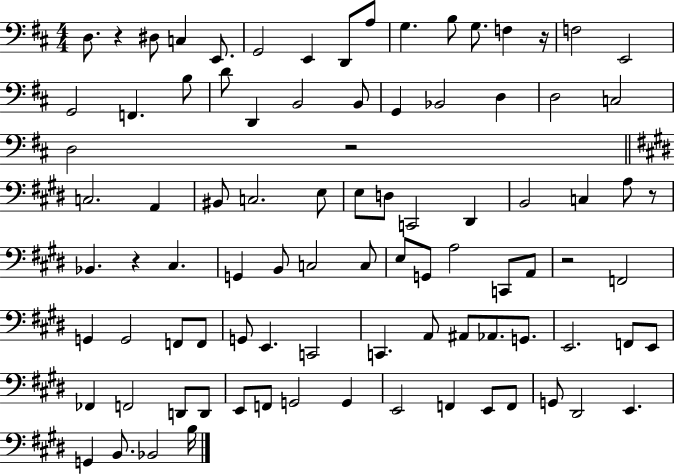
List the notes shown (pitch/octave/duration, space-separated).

D3/e. R/q D#3/e C3/q E2/e. G2/h E2/q D2/e A3/e G3/q. B3/e G3/e. F3/q R/s F3/h E2/h G2/h F2/q. B3/e D4/e D2/q B2/h B2/e G2/q Bb2/h D3/q D3/h C3/h D3/h R/h C3/h. A2/q B#2/e C3/h. E3/e E3/e D3/e C2/h D#2/q B2/h C3/q A3/e R/e Bb2/q. R/q C#3/q. G2/q B2/e C3/h C3/e E3/e G2/e A3/h C2/e A2/e R/h F2/h G2/q G2/h F2/e F2/e G2/e E2/q. C2/h C2/q. A2/e A#2/e Ab2/e. G2/e. E2/h. F2/e E2/e Fb2/q F2/h D2/e D2/e E2/e F2/e G2/h G2/q E2/h F2/q E2/e F2/e G2/e D#2/h E2/q. G2/q B2/e. Bb2/h B3/s